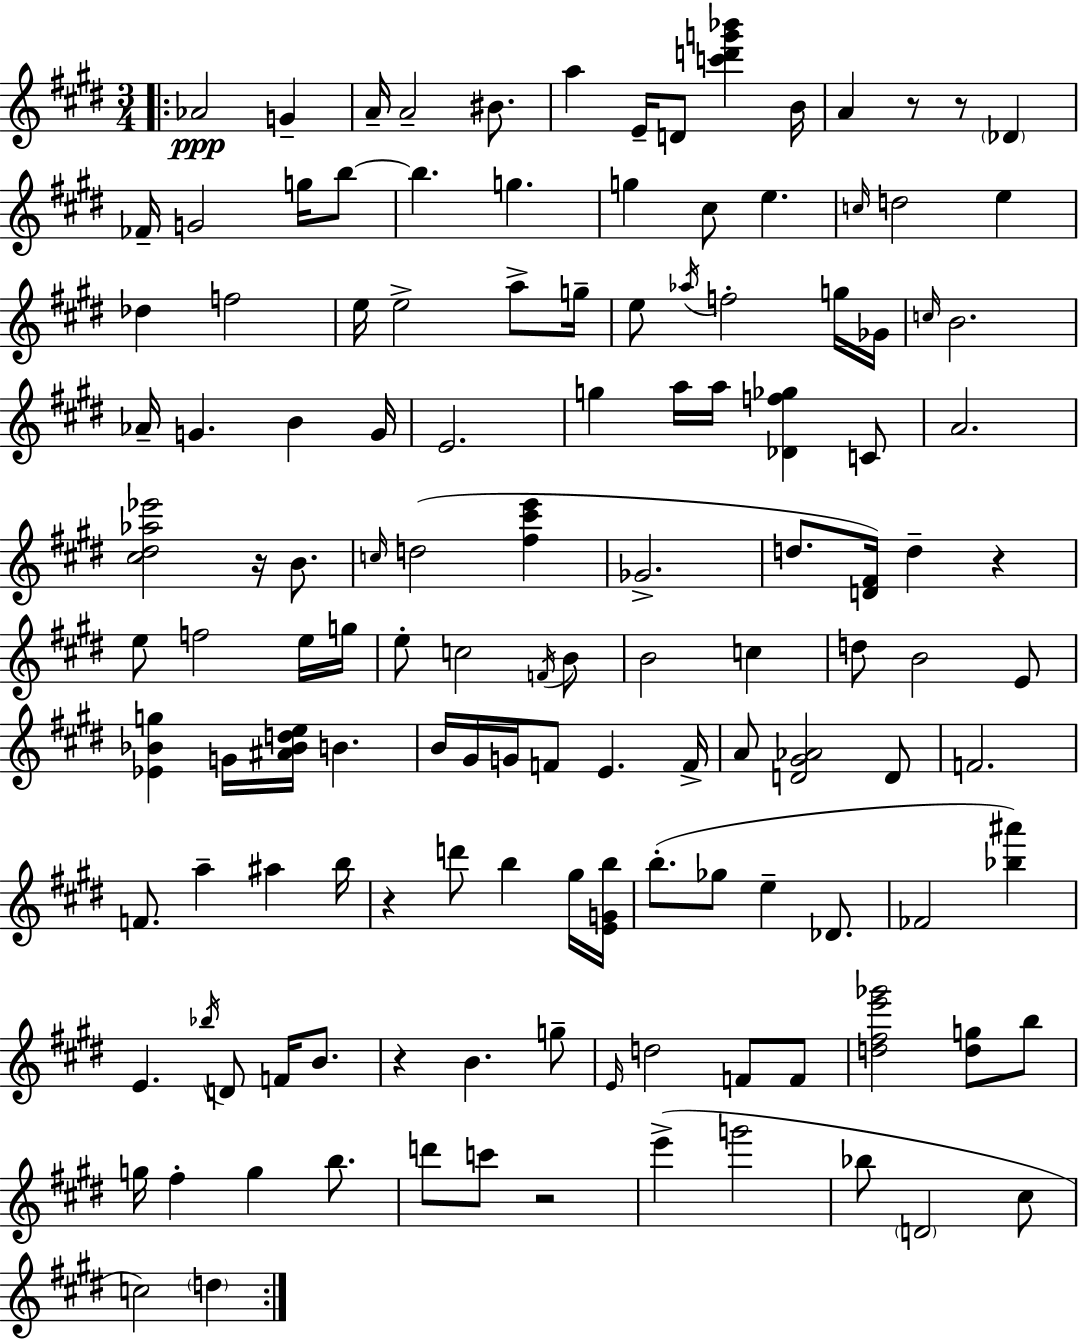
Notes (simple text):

Ab4/h G4/q A4/s A4/h B#4/e. A5/q E4/s D4/e [C6,D6,G6,Bb6]/q B4/s A4/q R/e R/e Db4/q Fb4/s G4/h G5/s B5/e B5/q. G5/q. G5/q C#5/e E5/q. {C5/s} D5/h E5/q Db5/q F5/h E5/s E5/h A5/e G5/s E5/e {Ab5/s} F5/h G5/s Gb4/s {C5/s} B4/h. Ab4/s G4/q. B4/q G4/s E4/h. G5/q A5/s A5/s [Db4,F5,Gb5]/q C4/e A4/h. [C#5,D#5,Ab5,Eb6]/h R/s B4/e. {C5/s} D5/h [F#5,C#6,E6]/q Gb4/h. D5/e. [D4,F#4]/s D5/q R/q E5/e F5/h E5/s G5/s E5/e C5/h {F4/s} B4/e B4/h C5/q D5/e B4/h E4/e [Eb4,Bb4,G5]/q G4/s [A#4,Bb4,D5,E5]/s B4/q. B4/s G#4/s G4/s F4/e E4/q. F4/s A4/e [D4,G#4,Ab4]/h D4/e F4/h. F4/e. A5/q A#5/q B5/s R/q D6/e B5/q G#5/s [E4,G4,B5]/s B5/e. Gb5/e E5/q Db4/e. Fb4/h [Bb5,A#6]/q E4/q. {Bb5/s} D4/e F4/s B4/e. R/q B4/q. G5/e {E4/s} D5/h F4/e F4/e [D5,F#5,E6,Gb6]/h [D5,G5]/e B5/e G5/s F#5/q G5/q B5/e. D6/e C6/e R/h E6/q G6/h Bb5/e D4/h C#5/e C5/h D5/q